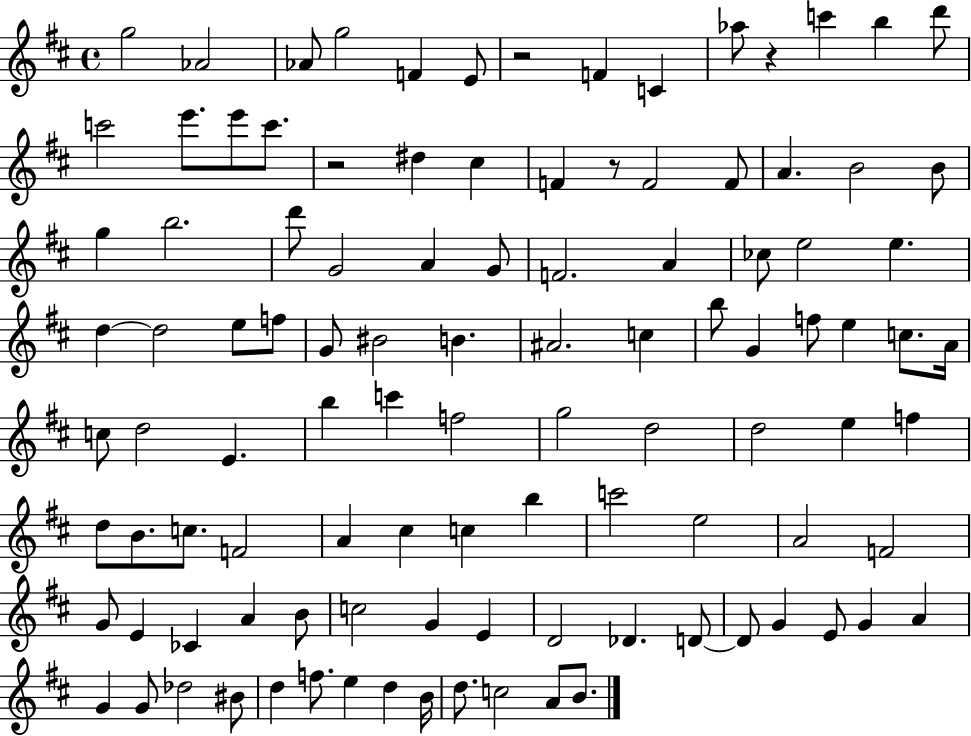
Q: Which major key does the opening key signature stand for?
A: D major